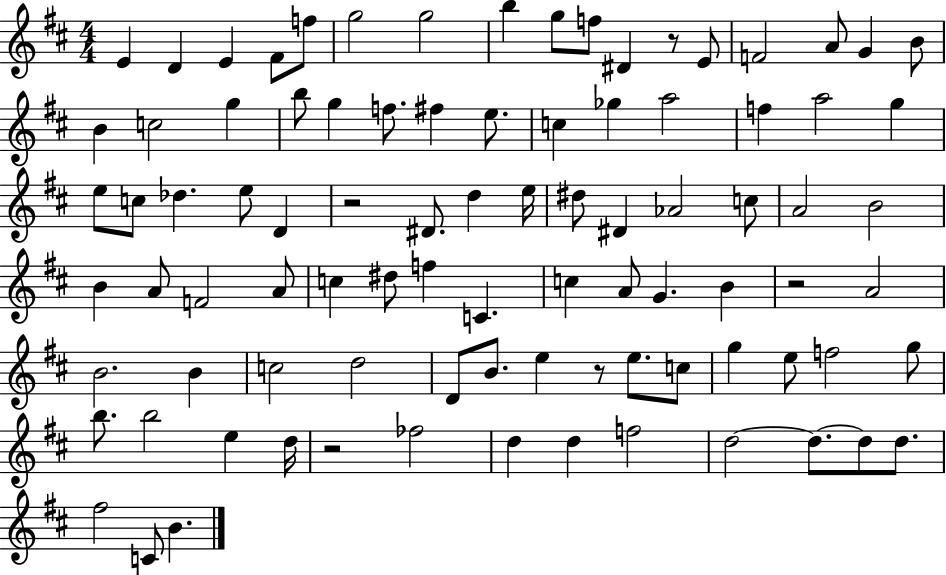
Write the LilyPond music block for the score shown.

{
  \clef treble
  \numericTimeSignature
  \time 4/4
  \key d \major
  e'4 d'4 e'4 fis'8 f''8 | g''2 g''2 | b''4 g''8 f''8 dis'4 r8 e'8 | f'2 a'8 g'4 b'8 | \break b'4 c''2 g''4 | b''8 g''4 f''8. fis''4 e''8. | c''4 ges''4 a''2 | f''4 a''2 g''4 | \break e''8 c''8 des''4. e''8 d'4 | r2 dis'8. d''4 e''16 | dis''8 dis'4 aes'2 c''8 | a'2 b'2 | \break b'4 a'8 f'2 a'8 | c''4 dis''8 f''4 c'4. | c''4 a'8 g'4. b'4 | r2 a'2 | \break b'2. b'4 | c''2 d''2 | d'8 b'8. e''4 r8 e''8. c''8 | g''4 e''8 f''2 g''8 | \break b''8. b''2 e''4 d''16 | r2 fes''2 | d''4 d''4 f''2 | d''2~ d''8.~ d''8 d''8. | \break fis''2 c'8 b'4. | \bar "|."
}